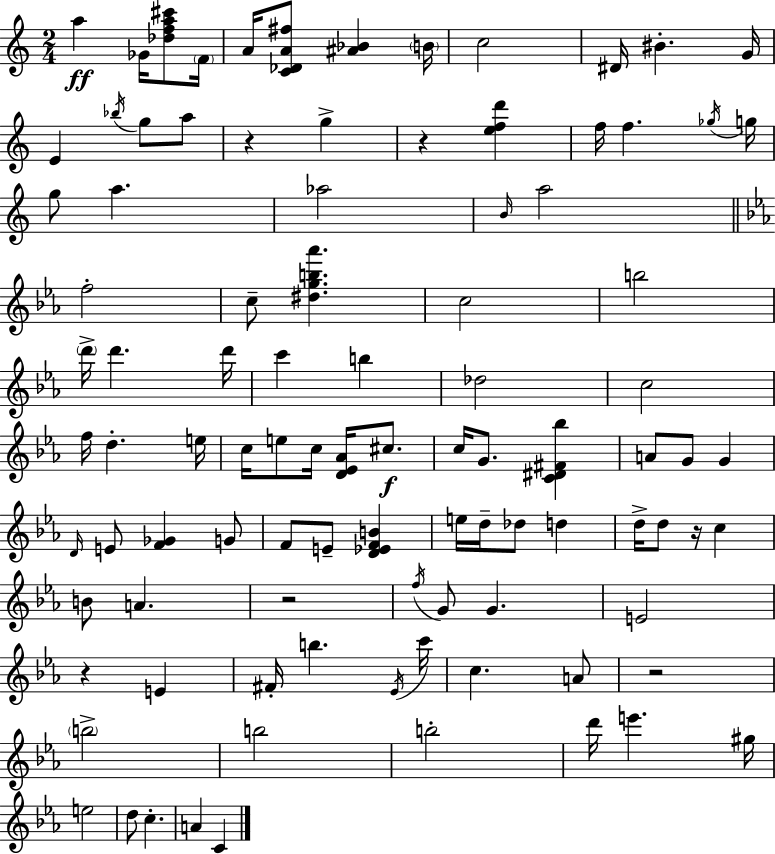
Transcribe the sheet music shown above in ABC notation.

X:1
T:
M:2/4
L:1/8
K:C
!ff!a2 _G/2 [_dfa^c'] F/2 | A/2 [C_DA^f] [^A_B]2 =B/2 | c4 | ^D/2 .^B3 G/2 |
E2 {/_b/2} g a | z2 !accent!g2 | z2 [efd']2 | f/2 f3 {/_g/2} =g/2 |
g a3 | _a4 | {B/2} a4 ||
K:Cm
.f4 | !tenuto!c [^dg=ba']3 | c4 | =b4 |
!accent!d'/2 d'3 d'/2 | c'2 =b2 | _d4 | c4 |
f/2 .d3 =e/2 | c/2 =e c/2 [D_EA]/2 !f!^c3/2 | c/2 G3/2 [C^D^Fb]2 | =A G G2 |
{D/2} =E [F_G]2 =G | F !tenuto!=E [D_EF=B]2 | =e/2 !tenuto!d/2 _d =d2 | !accent!d/2 d z/2 c2 |
=B =A3 | z4 | {/f/2} G G3 | =E4 |
z2 =E2 | .^F/2 =b3 {/E/2} c'/2 | c3 =A | z4 |
!accent!=b4 | =b4 | .=b4 | d'/2 =e'3 ^g/2 |
=e4 | d .c3 | =A2 C2 |]